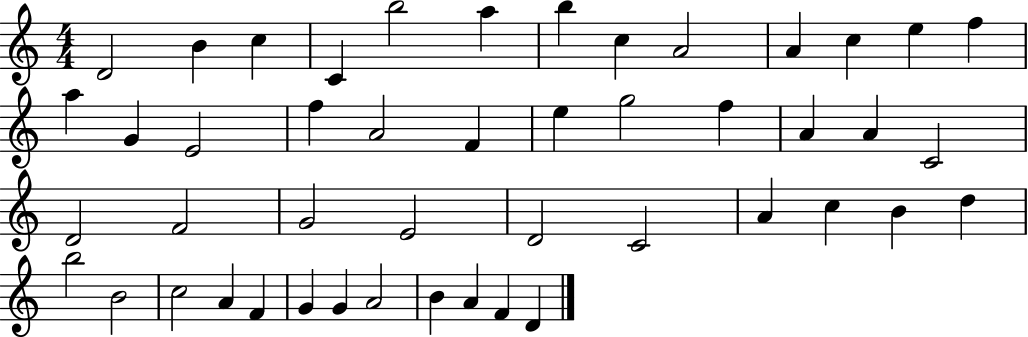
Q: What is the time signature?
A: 4/4